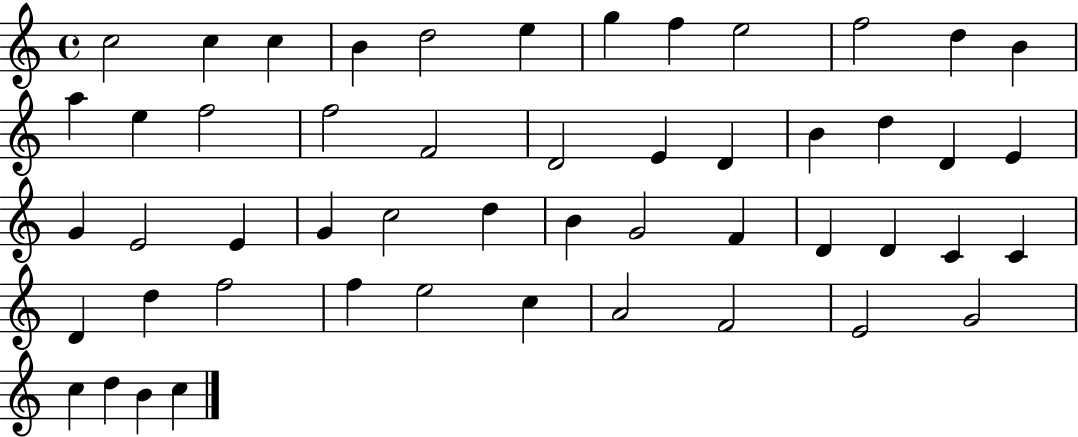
{
  \clef treble
  \time 4/4
  \defaultTimeSignature
  \key c \major
  c''2 c''4 c''4 | b'4 d''2 e''4 | g''4 f''4 e''2 | f''2 d''4 b'4 | \break a''4 e''4 f''2 | f''2 f'2 | d'2 e'4 d'4 | b'4 d''4 d'4 e'4 | \break g'4 e'2 e'4 | g'4 c''2 d''4 | b'4 g'2 f'4 | d'4 d'4 c'4 c'4 | \break d'4 d''4 f''2 | f''4 e''2 c''4 | a'2 f'2 | e'2 g'2 | \break c''4 d''4 b'4 c''4 | \bar "|."
}